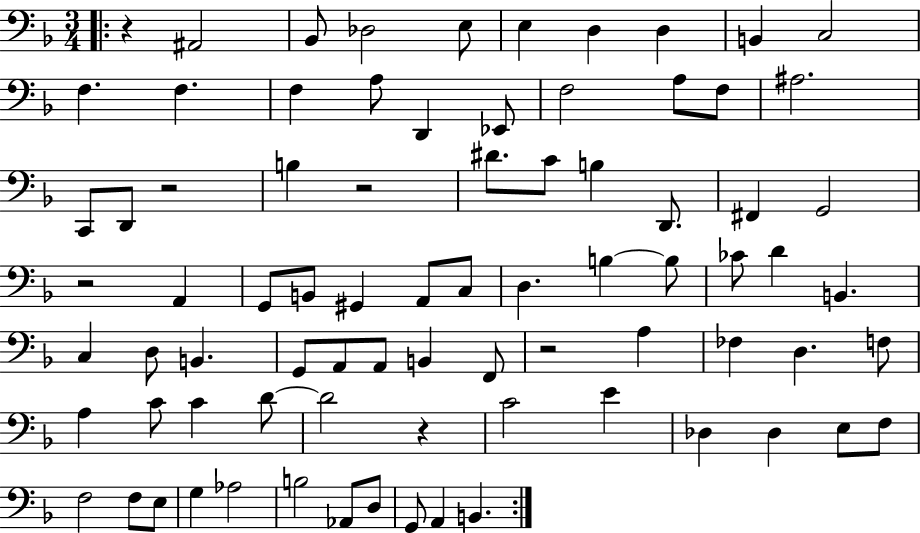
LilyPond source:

{
  \clef bass
  \numericTimeSignature
  \time 3/4
  \key f \major
  \repeat volta 2 { \bar ".|:" r4 ais,2 | bes,8 des2 e8 | e4 d4 d4 | b,4 c2 | \break f4. f4. | f4 a8 d,4 ees,8 | f2 a8 f8 | ais2. | \break c,8 d,8 r2 | b4 r2 | dis'8. c'8 b4 d,8. | fis,4 g,2 | \break r2 a,4 | g,8 b,8 gis,4 a,8 c8 | d4. b4~ b8 | ces'8 d'4 b,4. | \break c4 d8 b,4. | g,8 a,8 a,8 b,4 f,8 | r2 a4 | fes4 d4. f8 | \break a4 c'8 c'4 d'8~ | d'2 r4 | c'2 e'4 | des4 des4 e8 f8 | \break f2 f8 e8 | g4 aes2 | b2 aes,8 d8 | g,8 a,4 b,4. | \break }
}